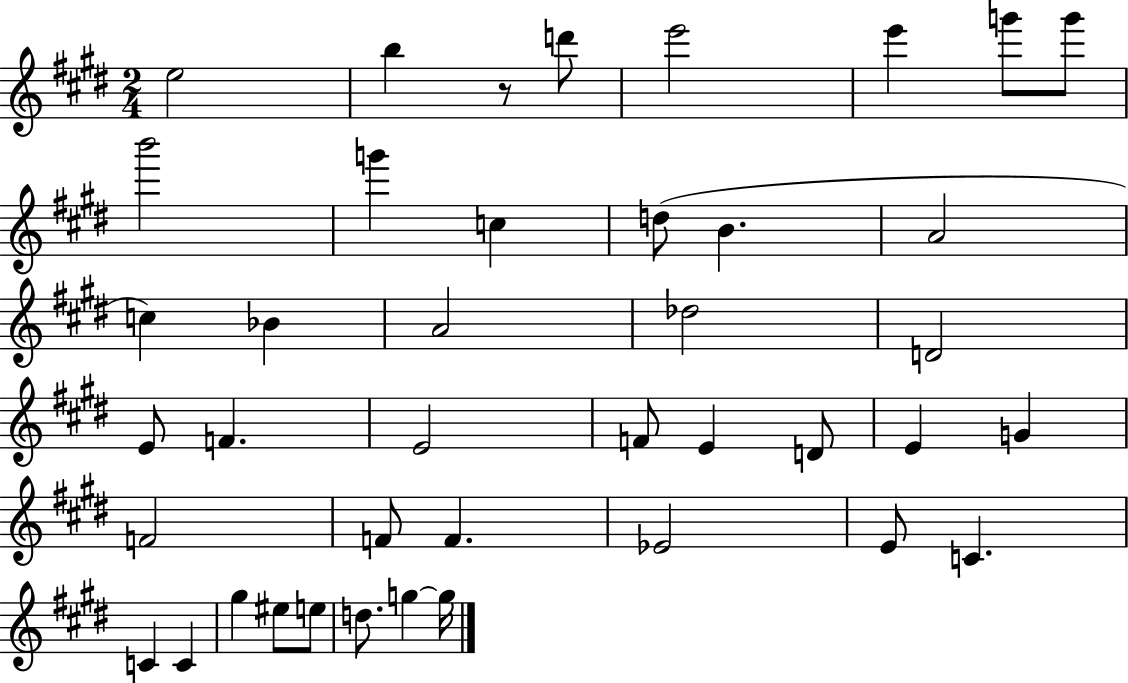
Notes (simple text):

E5/h B5/q R/e D6/e E6/h E6/q G6/e G6/e B6/h G6/q C5/q D5/e B4/q. A4/h C5/q Bb4/q A4/h Db5/h D4/h E4/e F4/q. E4/h F4/e E4/q D4/e E4/q G4/q F4/h F4/e F4/q. Eb4/h E4/e C4/q. C4/q C4/q G#5/q E#5/e E5/e D5/e. G5/q G5/s